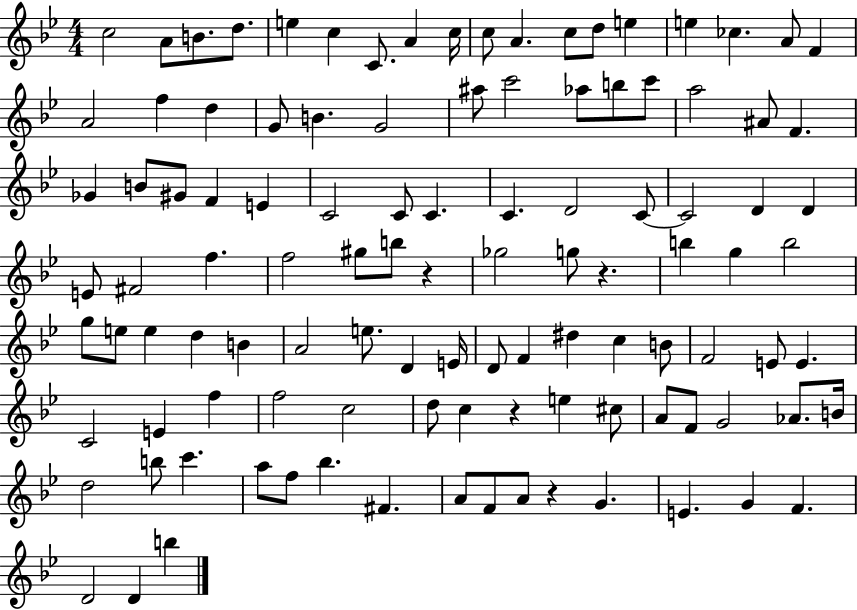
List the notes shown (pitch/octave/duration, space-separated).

C5/h A4/e B4/e. D5/e. E5/q C5/q C4/e. A4/q C5/s C5/e A4/q. C5/e D5/e E5/q E5/q Cb5/q. A4/e F4/q A4/h F5/q D5/q G4/e B4/q. G4/h A#5/e C6/h Ab5/e B5/e C6/e A5/h A#4/e F4/q. Gb4/q B4/e G#4/e F4/q E4/q C4/h C4/e C4/q. C4/q. D4/h C4/e C4/h D4/q D4/q E4/e F#4/h F5/q. F5/h G#5/e B5/e R/q Gb5/h G5/e R/q. B5/q G5/q B5/h G5/e E5/e E5/q D5/q B4/q A4/h E5/e. D4/q E4/s D4/e F4/q D#5/q C5/q B4/e F4/h E4/e E4/q. C4/h E4/q F5/q F5/h C5/h D5/e C5/q R/q E5/q C#5/e A4/e F4/e G4/h Ab4/e. B4/s D5/h B5/e C6/q. A5/e F5/e Bb5/q. F#4/q. A4/e F4/e A4/e R/q G4/q. E4/q. G4/q F4/q. D4/h D4/q B5/q